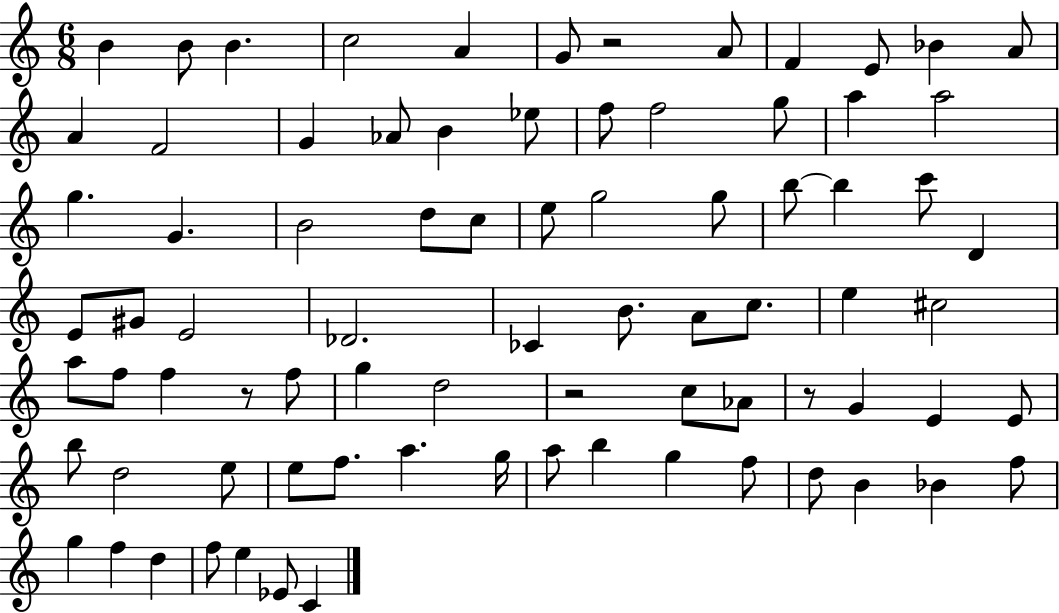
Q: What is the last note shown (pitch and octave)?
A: C4